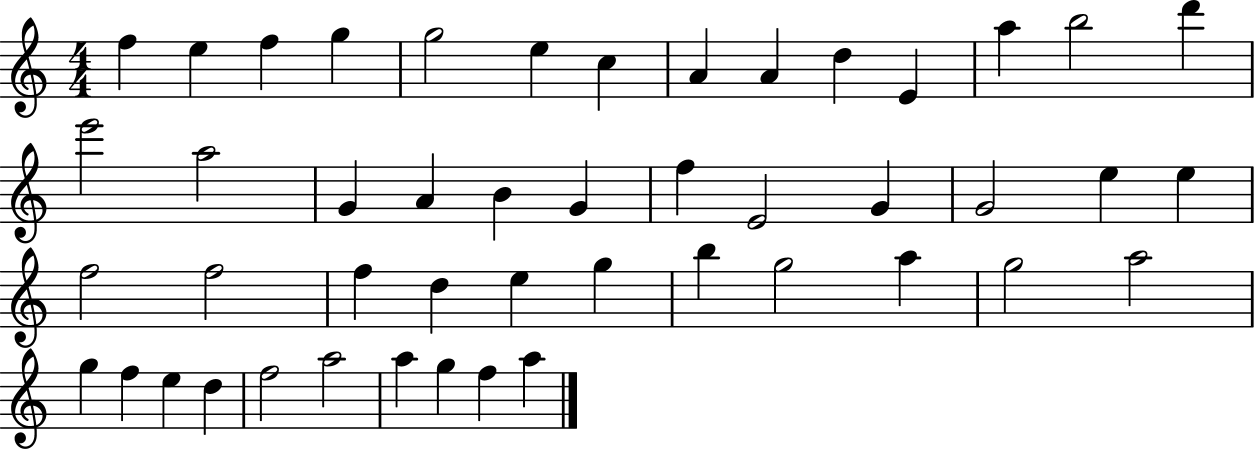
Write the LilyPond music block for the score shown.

{
  \clef treble
  \numericTimeSignature
  \time 4/4
  \key c \major
  f''4 e''4 f''4 g''4 | g''2 e''4 c''4 | a'4 a'4 d''4 e'4 | a''4 b''2 d'''4 | \break e'''2 a''2 | g'4 a'4 b'4 g'4 | f''4 e'2 g'4 | g'2 e''4 e''4 | \break f''2 f''2 | f''4 d''4 e''4 g''4 | b''4 g''2 a''4 | g''2 a''2 | \break g''4 f''4 e''4 d''4 | f''2 a''2 | a''4 g''4 f''4 a''4 | \bar "|."
}